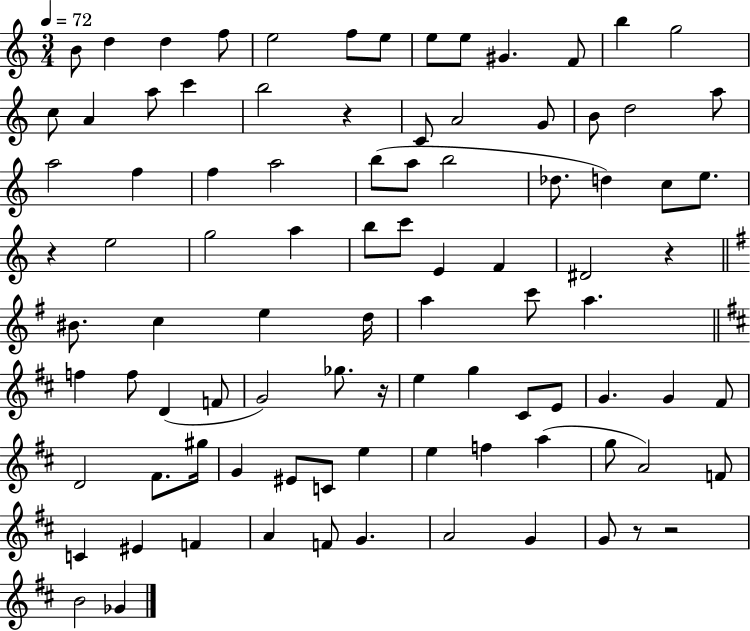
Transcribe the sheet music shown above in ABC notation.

X:1
T:
M:3/4
L:1/8
Q:1/4=72
K:C
B d2 d2 f | e4 f e | e e ^G3 F | b2 g4 |
c A2 a c'2 | b4 z2 | C A4 G | B d4 a |
a4 f2 | f2 a4 | (b a b4 | _d3/2 =d2) c e3/2 |
z2 e4 | g4 a2 | b c' E2 F2 | ^D4 z2 ||
K:G
^B3/2 c2 e2 d/2 | a2 c' a3 ||
K:D
=f2 =f (D2 =F | G4) _g3/2 z/2 | e2 g2 C E | G3 G2 F |
D4 F3/2 ^g/2 | G2 ^E =C =e2 | e2 =f2 (a2 | g A4) =F |
=C2 ^E2 =F2 | A2 =F G3 | A4 G2 | G z z4 |
B4 _G2 |]